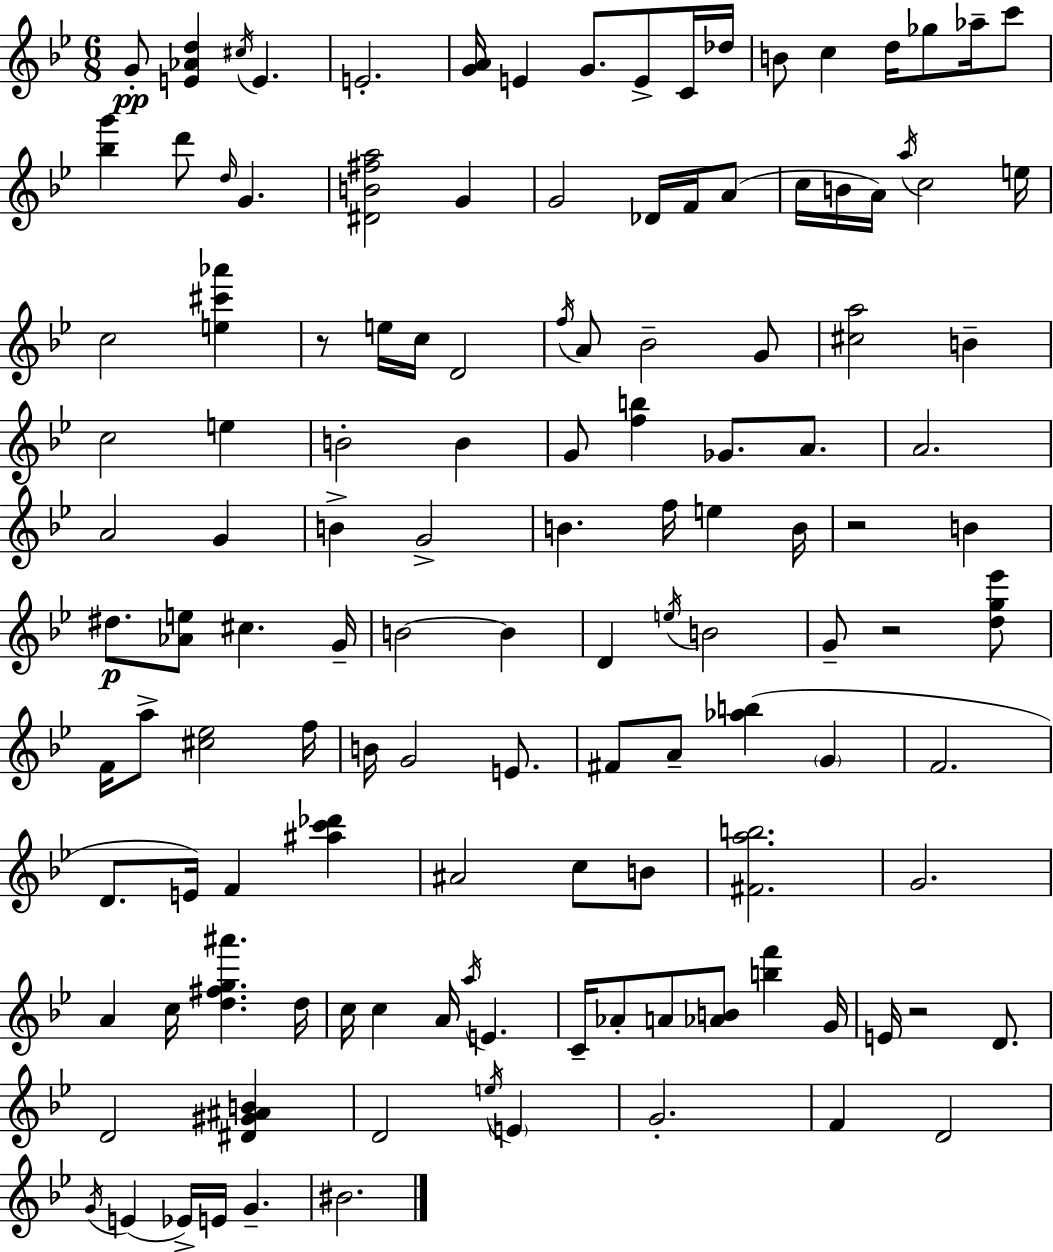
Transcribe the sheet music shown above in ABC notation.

X:1
T:
M:6/8
L:1/8
K:Bb
!pp!.G [=E_Ad]2 {/^c/2} =E3 | .=E6 | [GA]/2 =E2 G3/2 !accent!=E C/2 _d/2 | =B c2 d/2 _g !tenuto!_a/2 c' |
[bg']2 d' {d/2} G3 | [^D=B^fa]4 G2 | G4 _D/2 F/2 (A | c/2 =B/2 A/2) {/a/2} c4 =e/2 |
c4 [=e^c'_a']2 | z =e/2 c/2 D4 | {/f/2} A !tenuto!B4 G | [^ca]4 !tenuto!=B2 |
c4 =e2 | .=B4 =B2 | G [f=b]2 _G3/2 A3/2 | A6 |
A4 G2 | !accent!=B2 !accent!G4 | =B3 f/2 =e2 =B/2 | z4 =B2 |
!p!^d3/2 [_A=e] ^c3 !tenuto!G/2 | =B4- =B2 | D2 {/=e/2} =B4 | !tenuto!G z4 [dge'] |
F/2 !accent!a [^ce]4 f/2 | =B/2 G4 =E3/2 | ^F !tenuto!A ([_a=b]2 G2 | F6 |
D3/2 =E/2) F2 [^ac'_d']2 | ^A4 c =B | [^Fa=b]6 | G6 |
A2 c/2 [d^fg^a']3 d/2 | c/2 c2 A/2 {/a/2} =E3 | !tenuto!C/2 ._A =A [_A=B] [=bf']2 G/2 | =E/2 z4 D3/2 |
D4 [^D^G^A=B]2 | D4 {/=e/2} =E2 | .G6 | F2 D4 |
{/G/2} (=E2 !accent!_E/2) =E/2 !tenuto!G3 | ^B6 |]